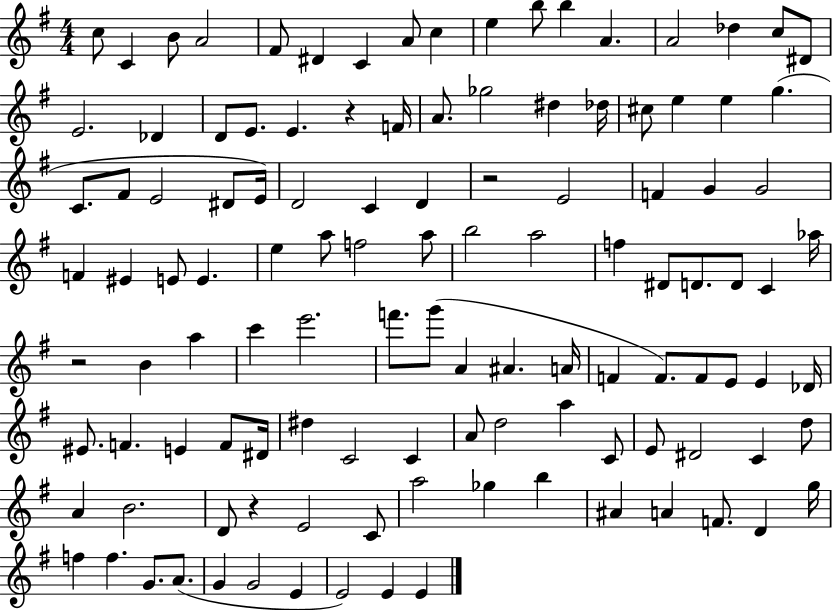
C5/e C4/q B4/e A4/h F#4/e D#4/q C4/q A4/e C5/q E5/q B5/e B5/q A4/q. A4/h Db5/q C5/e D#4/e E4/h. Db4/q D4/e E4/e. E4/q. R/q F4/s A4/e. Gb5/h D#5/q Db5/s C#5/e E5/q E5/q G5/q. C4/e. F#4/e E4/h D#4/e E4/s D4/h C4/q D4/q R/h E4/h F4/q G4/q G4/h F4/q E#4/q E4/e E4/q. E5/q A5/e F5/h A5/e B5/h A5/h F5/q D#4/e D4/e. D4/e C4/q Ab5/s R/h B4/q A5/q C6/q E6/h. F6/e. G6/e A4/q A#4/q. A4/s F4/q F4/e. F4/e E4/e E4/q Db4/s E#4/e. F4/q. E4/q F4/e D#4/s D#5/q C4/h C4/q A4/e D5/h A5/q C4/e E4/e D#4/h C4/q D5/e A4/q B4/h. D4/e R/q E4/h C4/e A5/h Gb5/q B5/q A#4/q A4/q F4/e. D4/q G5/s F5/q F5/q. G4/e. A4/e. G4/q G4/h E4/q E4/h E4/q E4/q